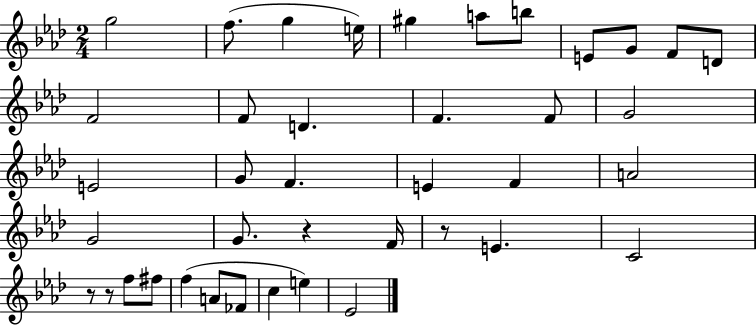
{
  \clef treble
  \numericTimeSignature
  \time 2/4
  \key aes \major
  g''2 | f''8.( g''4 e''16) | gis''4 a''8 b''8 | e'8 g'8 f'8 d'8 | \break f'2 | f'8 d'4. | f'4. f'8 | g'2 | \break e'2 | g'8 f'4. | e'4 f'4 | a'2 | \break g'2 | g'8. r4 f'16 | r8 e'4. | c'2 | \break r8 r8 f''8 fis''8 | f''4( a'8 fes'8 | c''4 e''4) | ees'2 | \break \bar "|."
}